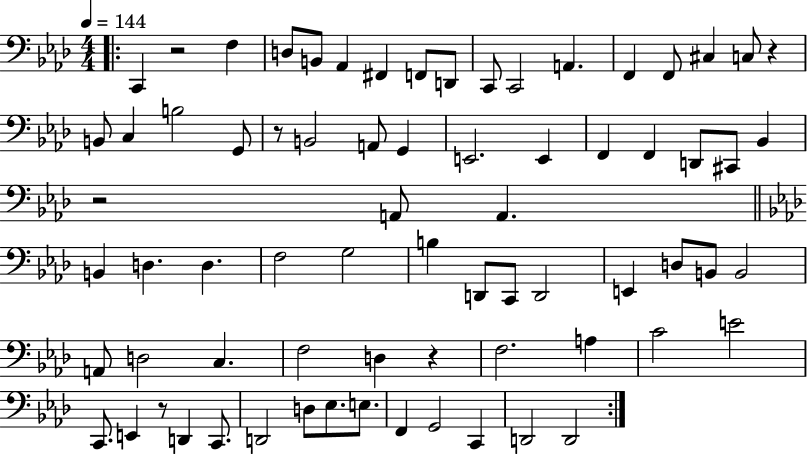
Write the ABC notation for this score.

X:1
T:
M:4/4
L:1/8
Q:1/4=144
K:Ab clef=bass
|: C,,2 z4 F,2 | =D, =B,, A,,2 ^F,,2 =F,, =D,, | C,, C,,4 =A,,3 | F,,2 F,, ^C,2 =C, z2 |
=B,, C,2 =B,4 G,, | z =B,,4 =A,, G,,2 | =E,,6 =E,,2 | F,,2 F,,2 =D,, ^C,, B,,2 |
z4 =A,, =A,,3 ||
K:Ab clef=bass
=B,,2 =D,3 =D,3 | F,4 G,4 | =B,2 =D,, C,, =D,,4 | =E,,2 =D, =B,, =B,,4 |
=A,, =D,4 C,3 | F,4 =D,2 z2 | F,6 =A,2 | C4 =E4 |
C,,3/2 =E,,2 z =D,,2 C,,3/2 | =D,,4 =D, E,3/2 =E,3/2 | F,,2 G,,4 C,,2 | =D,,4 =D,,4 :|